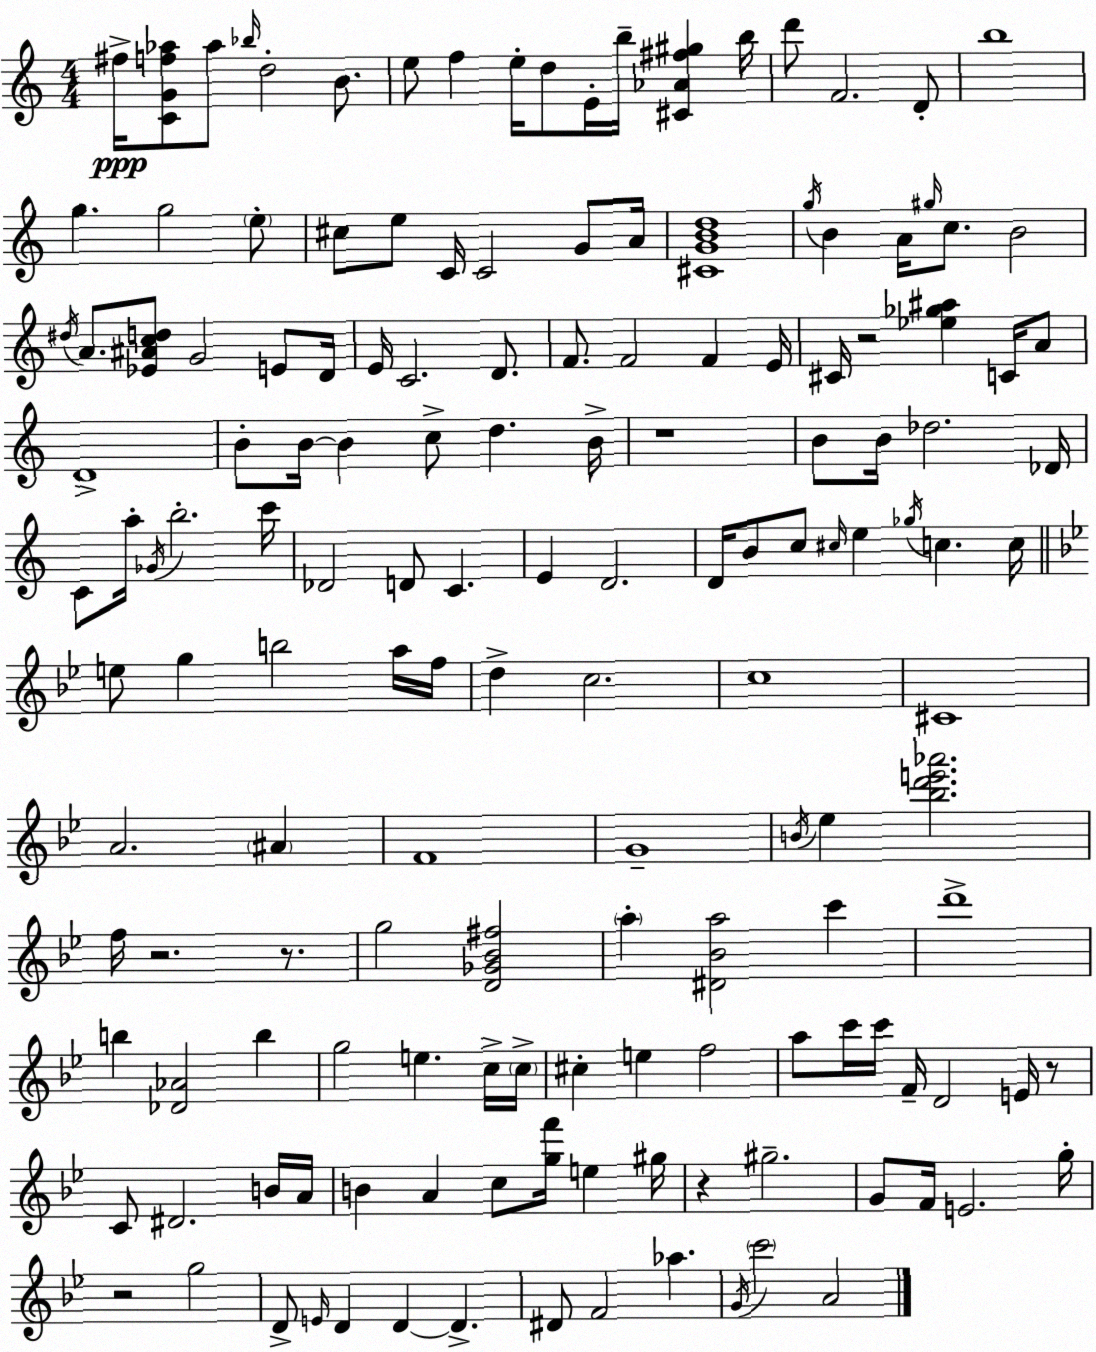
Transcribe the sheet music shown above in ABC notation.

X:1
T:
M:4/4
L:1/8
K:Am
!ppp!!accent!^f/2 [CG=f_a] _a {_b/2} .d4 =B3/2 | e f2 .e/2 d .E/2 !tenuto!b/2 [^C_A^f^g]2 b/2 | d' F6 .D | b8 |
g3 g4 .e | ^c e =C/2 =C4 G A/2 | [^CGBd]8 | {/g/2} B2 A/2 {^g/2} c3/2 B4 |
{/^d/2} A3/2 [_E^Ac=d] G4 =E =D/2 | E/2 C6 D3/2 | F3/2 F4 F2 E/2 | ^C/2 z4 [_e_g^a]2 =C/2 =A |
!accent!D8 | .B B/2- B2 !accent!c d3 !accent!B/2 | z8 | B B/2 _d6 _D/2 |
C .a/2 {/_G/2} .b6 c'/2 | _D4 =D C3 | E2 D6 | D/2 B c {^c/2} e2 {/_g/2} =c3 =c/2 ||
K:Bb
=e g2 =b4 a/2 f/2 | !accent!d2 c6 | c8 | ^C8 |
A6 ^A2 | F8 | !tenuto!G8 | {/=B/2} e2 [_bd'=e'_a']6 |
f/2 z6 z3/2 | g4 [D_GB^f]4 | .a2 [^DBa]4 c'2 | !accent!d'8 |
=b2 [_D_A]4 =b2 | g4 =e3 !accent!c/2 !accent!c/2 | .^c2 =e2 f4 | a c'/2 c'/2 !tenuto!F/2 D4 =E/2 z |
C ^D6 =B/2 A/2 | =B2 A2 c [gf']/2 =e2 ^g/2 | z2 !tenuto!^g6 | G F/2 =E6 .g/2 |
z4 g4 | !accent!D {=E/2} D2 D2- !accent!D3 | ^D F4 _a3 | {/G/2} c'4 A4 |]